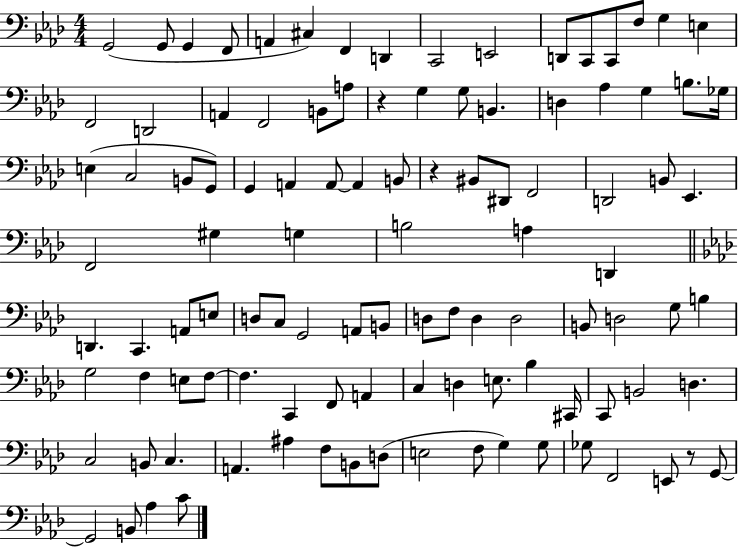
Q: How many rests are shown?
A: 3